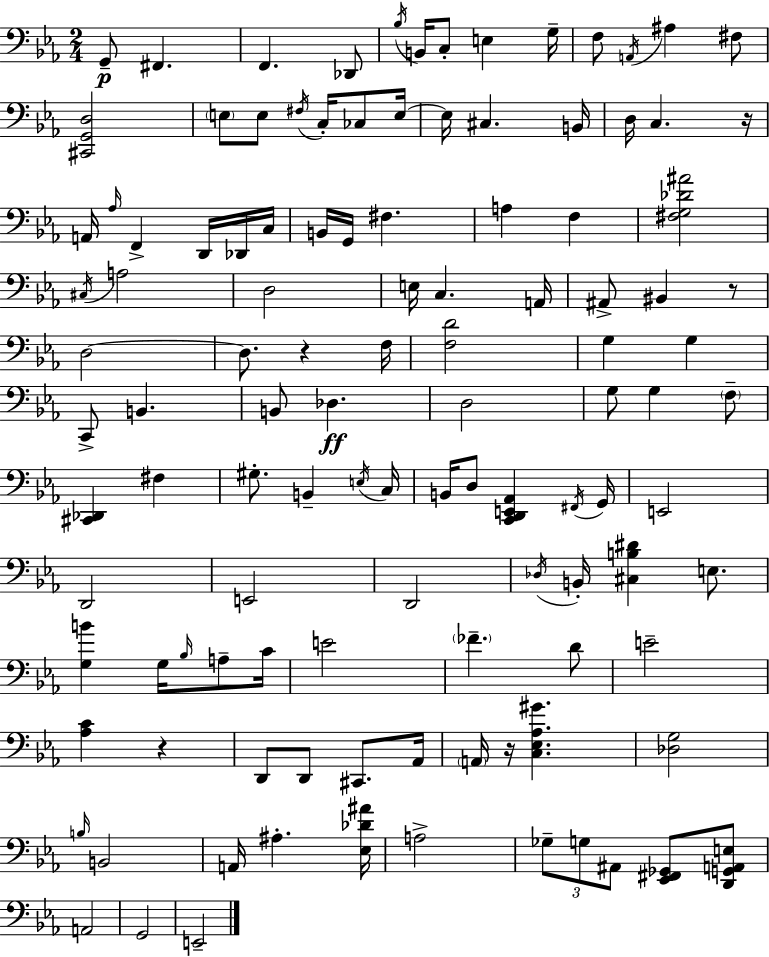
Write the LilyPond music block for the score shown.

{
  \clef bass
  \numericTimeSignature
  \time 2/4
  \key c \minor
  g,8--\p fis,4. | f,4. des,8 | \acciaccatura { bes16 } b,16 c8-. e4 g16-- | f8 \acciaccatura { a,16 } ais4 fis8 | \break <cis, g, d>2 | \parenthesize e8 e8 \acciaccatura { fis16 } c16-. ces8 e16~ | e16 cis4. b,16 | d16 c4. r16 | \break a,16 \grace { aes16 } f,4-> d,16 des,16 c16 | b,16 g,16 fis4. | a4 f4 | <fis g des' ais'>2 | \break \acciaccatura { cis16 } a2 | d2 | e16 c4. a,16 | ais,8-> bis,4 r8 | \break d2~ | d8. r4 f16 | <f d'>2 | g4 g4 | \break c,8-> b,4. | b,8 des4.\ff | d2 | g8 g4 \parenthesize f8-- | \break <cis, des,>4 fis4 | gis8.-. b,4-- \acciaccatura { e16 } c16 | b,16 d8 <c, d, e, aes,>4 \acciaccatura { fis,16 } g,16 | e,2 | \break d,2 | e,2 | d,2 | \acciaccatura { des16 } b,16-. <cis b dis'>4 e8. | \break <g b'>4 g16 \grace { bes16 } a8-- c'16 | e'2 | \parenthesize fes'4.-- d'8 | e'2-- | \break <aes c'>4 r4 | d,8 d,8 cis,8. aes,16 | \parenthesize a,16 r16 <c ees aes gis'>4. | <des g>2 | \break \grace { b16 } b,2 | a,16 ais4.-. <ees des' ais'>16 | a2-> | \tuplet 3/2 { ges8-- g8 ais,8 } <ees, fis, ges,>8 <d, g, a, e>8 | \break a,2 | g,2 | e,2-- | \bar "|."
}